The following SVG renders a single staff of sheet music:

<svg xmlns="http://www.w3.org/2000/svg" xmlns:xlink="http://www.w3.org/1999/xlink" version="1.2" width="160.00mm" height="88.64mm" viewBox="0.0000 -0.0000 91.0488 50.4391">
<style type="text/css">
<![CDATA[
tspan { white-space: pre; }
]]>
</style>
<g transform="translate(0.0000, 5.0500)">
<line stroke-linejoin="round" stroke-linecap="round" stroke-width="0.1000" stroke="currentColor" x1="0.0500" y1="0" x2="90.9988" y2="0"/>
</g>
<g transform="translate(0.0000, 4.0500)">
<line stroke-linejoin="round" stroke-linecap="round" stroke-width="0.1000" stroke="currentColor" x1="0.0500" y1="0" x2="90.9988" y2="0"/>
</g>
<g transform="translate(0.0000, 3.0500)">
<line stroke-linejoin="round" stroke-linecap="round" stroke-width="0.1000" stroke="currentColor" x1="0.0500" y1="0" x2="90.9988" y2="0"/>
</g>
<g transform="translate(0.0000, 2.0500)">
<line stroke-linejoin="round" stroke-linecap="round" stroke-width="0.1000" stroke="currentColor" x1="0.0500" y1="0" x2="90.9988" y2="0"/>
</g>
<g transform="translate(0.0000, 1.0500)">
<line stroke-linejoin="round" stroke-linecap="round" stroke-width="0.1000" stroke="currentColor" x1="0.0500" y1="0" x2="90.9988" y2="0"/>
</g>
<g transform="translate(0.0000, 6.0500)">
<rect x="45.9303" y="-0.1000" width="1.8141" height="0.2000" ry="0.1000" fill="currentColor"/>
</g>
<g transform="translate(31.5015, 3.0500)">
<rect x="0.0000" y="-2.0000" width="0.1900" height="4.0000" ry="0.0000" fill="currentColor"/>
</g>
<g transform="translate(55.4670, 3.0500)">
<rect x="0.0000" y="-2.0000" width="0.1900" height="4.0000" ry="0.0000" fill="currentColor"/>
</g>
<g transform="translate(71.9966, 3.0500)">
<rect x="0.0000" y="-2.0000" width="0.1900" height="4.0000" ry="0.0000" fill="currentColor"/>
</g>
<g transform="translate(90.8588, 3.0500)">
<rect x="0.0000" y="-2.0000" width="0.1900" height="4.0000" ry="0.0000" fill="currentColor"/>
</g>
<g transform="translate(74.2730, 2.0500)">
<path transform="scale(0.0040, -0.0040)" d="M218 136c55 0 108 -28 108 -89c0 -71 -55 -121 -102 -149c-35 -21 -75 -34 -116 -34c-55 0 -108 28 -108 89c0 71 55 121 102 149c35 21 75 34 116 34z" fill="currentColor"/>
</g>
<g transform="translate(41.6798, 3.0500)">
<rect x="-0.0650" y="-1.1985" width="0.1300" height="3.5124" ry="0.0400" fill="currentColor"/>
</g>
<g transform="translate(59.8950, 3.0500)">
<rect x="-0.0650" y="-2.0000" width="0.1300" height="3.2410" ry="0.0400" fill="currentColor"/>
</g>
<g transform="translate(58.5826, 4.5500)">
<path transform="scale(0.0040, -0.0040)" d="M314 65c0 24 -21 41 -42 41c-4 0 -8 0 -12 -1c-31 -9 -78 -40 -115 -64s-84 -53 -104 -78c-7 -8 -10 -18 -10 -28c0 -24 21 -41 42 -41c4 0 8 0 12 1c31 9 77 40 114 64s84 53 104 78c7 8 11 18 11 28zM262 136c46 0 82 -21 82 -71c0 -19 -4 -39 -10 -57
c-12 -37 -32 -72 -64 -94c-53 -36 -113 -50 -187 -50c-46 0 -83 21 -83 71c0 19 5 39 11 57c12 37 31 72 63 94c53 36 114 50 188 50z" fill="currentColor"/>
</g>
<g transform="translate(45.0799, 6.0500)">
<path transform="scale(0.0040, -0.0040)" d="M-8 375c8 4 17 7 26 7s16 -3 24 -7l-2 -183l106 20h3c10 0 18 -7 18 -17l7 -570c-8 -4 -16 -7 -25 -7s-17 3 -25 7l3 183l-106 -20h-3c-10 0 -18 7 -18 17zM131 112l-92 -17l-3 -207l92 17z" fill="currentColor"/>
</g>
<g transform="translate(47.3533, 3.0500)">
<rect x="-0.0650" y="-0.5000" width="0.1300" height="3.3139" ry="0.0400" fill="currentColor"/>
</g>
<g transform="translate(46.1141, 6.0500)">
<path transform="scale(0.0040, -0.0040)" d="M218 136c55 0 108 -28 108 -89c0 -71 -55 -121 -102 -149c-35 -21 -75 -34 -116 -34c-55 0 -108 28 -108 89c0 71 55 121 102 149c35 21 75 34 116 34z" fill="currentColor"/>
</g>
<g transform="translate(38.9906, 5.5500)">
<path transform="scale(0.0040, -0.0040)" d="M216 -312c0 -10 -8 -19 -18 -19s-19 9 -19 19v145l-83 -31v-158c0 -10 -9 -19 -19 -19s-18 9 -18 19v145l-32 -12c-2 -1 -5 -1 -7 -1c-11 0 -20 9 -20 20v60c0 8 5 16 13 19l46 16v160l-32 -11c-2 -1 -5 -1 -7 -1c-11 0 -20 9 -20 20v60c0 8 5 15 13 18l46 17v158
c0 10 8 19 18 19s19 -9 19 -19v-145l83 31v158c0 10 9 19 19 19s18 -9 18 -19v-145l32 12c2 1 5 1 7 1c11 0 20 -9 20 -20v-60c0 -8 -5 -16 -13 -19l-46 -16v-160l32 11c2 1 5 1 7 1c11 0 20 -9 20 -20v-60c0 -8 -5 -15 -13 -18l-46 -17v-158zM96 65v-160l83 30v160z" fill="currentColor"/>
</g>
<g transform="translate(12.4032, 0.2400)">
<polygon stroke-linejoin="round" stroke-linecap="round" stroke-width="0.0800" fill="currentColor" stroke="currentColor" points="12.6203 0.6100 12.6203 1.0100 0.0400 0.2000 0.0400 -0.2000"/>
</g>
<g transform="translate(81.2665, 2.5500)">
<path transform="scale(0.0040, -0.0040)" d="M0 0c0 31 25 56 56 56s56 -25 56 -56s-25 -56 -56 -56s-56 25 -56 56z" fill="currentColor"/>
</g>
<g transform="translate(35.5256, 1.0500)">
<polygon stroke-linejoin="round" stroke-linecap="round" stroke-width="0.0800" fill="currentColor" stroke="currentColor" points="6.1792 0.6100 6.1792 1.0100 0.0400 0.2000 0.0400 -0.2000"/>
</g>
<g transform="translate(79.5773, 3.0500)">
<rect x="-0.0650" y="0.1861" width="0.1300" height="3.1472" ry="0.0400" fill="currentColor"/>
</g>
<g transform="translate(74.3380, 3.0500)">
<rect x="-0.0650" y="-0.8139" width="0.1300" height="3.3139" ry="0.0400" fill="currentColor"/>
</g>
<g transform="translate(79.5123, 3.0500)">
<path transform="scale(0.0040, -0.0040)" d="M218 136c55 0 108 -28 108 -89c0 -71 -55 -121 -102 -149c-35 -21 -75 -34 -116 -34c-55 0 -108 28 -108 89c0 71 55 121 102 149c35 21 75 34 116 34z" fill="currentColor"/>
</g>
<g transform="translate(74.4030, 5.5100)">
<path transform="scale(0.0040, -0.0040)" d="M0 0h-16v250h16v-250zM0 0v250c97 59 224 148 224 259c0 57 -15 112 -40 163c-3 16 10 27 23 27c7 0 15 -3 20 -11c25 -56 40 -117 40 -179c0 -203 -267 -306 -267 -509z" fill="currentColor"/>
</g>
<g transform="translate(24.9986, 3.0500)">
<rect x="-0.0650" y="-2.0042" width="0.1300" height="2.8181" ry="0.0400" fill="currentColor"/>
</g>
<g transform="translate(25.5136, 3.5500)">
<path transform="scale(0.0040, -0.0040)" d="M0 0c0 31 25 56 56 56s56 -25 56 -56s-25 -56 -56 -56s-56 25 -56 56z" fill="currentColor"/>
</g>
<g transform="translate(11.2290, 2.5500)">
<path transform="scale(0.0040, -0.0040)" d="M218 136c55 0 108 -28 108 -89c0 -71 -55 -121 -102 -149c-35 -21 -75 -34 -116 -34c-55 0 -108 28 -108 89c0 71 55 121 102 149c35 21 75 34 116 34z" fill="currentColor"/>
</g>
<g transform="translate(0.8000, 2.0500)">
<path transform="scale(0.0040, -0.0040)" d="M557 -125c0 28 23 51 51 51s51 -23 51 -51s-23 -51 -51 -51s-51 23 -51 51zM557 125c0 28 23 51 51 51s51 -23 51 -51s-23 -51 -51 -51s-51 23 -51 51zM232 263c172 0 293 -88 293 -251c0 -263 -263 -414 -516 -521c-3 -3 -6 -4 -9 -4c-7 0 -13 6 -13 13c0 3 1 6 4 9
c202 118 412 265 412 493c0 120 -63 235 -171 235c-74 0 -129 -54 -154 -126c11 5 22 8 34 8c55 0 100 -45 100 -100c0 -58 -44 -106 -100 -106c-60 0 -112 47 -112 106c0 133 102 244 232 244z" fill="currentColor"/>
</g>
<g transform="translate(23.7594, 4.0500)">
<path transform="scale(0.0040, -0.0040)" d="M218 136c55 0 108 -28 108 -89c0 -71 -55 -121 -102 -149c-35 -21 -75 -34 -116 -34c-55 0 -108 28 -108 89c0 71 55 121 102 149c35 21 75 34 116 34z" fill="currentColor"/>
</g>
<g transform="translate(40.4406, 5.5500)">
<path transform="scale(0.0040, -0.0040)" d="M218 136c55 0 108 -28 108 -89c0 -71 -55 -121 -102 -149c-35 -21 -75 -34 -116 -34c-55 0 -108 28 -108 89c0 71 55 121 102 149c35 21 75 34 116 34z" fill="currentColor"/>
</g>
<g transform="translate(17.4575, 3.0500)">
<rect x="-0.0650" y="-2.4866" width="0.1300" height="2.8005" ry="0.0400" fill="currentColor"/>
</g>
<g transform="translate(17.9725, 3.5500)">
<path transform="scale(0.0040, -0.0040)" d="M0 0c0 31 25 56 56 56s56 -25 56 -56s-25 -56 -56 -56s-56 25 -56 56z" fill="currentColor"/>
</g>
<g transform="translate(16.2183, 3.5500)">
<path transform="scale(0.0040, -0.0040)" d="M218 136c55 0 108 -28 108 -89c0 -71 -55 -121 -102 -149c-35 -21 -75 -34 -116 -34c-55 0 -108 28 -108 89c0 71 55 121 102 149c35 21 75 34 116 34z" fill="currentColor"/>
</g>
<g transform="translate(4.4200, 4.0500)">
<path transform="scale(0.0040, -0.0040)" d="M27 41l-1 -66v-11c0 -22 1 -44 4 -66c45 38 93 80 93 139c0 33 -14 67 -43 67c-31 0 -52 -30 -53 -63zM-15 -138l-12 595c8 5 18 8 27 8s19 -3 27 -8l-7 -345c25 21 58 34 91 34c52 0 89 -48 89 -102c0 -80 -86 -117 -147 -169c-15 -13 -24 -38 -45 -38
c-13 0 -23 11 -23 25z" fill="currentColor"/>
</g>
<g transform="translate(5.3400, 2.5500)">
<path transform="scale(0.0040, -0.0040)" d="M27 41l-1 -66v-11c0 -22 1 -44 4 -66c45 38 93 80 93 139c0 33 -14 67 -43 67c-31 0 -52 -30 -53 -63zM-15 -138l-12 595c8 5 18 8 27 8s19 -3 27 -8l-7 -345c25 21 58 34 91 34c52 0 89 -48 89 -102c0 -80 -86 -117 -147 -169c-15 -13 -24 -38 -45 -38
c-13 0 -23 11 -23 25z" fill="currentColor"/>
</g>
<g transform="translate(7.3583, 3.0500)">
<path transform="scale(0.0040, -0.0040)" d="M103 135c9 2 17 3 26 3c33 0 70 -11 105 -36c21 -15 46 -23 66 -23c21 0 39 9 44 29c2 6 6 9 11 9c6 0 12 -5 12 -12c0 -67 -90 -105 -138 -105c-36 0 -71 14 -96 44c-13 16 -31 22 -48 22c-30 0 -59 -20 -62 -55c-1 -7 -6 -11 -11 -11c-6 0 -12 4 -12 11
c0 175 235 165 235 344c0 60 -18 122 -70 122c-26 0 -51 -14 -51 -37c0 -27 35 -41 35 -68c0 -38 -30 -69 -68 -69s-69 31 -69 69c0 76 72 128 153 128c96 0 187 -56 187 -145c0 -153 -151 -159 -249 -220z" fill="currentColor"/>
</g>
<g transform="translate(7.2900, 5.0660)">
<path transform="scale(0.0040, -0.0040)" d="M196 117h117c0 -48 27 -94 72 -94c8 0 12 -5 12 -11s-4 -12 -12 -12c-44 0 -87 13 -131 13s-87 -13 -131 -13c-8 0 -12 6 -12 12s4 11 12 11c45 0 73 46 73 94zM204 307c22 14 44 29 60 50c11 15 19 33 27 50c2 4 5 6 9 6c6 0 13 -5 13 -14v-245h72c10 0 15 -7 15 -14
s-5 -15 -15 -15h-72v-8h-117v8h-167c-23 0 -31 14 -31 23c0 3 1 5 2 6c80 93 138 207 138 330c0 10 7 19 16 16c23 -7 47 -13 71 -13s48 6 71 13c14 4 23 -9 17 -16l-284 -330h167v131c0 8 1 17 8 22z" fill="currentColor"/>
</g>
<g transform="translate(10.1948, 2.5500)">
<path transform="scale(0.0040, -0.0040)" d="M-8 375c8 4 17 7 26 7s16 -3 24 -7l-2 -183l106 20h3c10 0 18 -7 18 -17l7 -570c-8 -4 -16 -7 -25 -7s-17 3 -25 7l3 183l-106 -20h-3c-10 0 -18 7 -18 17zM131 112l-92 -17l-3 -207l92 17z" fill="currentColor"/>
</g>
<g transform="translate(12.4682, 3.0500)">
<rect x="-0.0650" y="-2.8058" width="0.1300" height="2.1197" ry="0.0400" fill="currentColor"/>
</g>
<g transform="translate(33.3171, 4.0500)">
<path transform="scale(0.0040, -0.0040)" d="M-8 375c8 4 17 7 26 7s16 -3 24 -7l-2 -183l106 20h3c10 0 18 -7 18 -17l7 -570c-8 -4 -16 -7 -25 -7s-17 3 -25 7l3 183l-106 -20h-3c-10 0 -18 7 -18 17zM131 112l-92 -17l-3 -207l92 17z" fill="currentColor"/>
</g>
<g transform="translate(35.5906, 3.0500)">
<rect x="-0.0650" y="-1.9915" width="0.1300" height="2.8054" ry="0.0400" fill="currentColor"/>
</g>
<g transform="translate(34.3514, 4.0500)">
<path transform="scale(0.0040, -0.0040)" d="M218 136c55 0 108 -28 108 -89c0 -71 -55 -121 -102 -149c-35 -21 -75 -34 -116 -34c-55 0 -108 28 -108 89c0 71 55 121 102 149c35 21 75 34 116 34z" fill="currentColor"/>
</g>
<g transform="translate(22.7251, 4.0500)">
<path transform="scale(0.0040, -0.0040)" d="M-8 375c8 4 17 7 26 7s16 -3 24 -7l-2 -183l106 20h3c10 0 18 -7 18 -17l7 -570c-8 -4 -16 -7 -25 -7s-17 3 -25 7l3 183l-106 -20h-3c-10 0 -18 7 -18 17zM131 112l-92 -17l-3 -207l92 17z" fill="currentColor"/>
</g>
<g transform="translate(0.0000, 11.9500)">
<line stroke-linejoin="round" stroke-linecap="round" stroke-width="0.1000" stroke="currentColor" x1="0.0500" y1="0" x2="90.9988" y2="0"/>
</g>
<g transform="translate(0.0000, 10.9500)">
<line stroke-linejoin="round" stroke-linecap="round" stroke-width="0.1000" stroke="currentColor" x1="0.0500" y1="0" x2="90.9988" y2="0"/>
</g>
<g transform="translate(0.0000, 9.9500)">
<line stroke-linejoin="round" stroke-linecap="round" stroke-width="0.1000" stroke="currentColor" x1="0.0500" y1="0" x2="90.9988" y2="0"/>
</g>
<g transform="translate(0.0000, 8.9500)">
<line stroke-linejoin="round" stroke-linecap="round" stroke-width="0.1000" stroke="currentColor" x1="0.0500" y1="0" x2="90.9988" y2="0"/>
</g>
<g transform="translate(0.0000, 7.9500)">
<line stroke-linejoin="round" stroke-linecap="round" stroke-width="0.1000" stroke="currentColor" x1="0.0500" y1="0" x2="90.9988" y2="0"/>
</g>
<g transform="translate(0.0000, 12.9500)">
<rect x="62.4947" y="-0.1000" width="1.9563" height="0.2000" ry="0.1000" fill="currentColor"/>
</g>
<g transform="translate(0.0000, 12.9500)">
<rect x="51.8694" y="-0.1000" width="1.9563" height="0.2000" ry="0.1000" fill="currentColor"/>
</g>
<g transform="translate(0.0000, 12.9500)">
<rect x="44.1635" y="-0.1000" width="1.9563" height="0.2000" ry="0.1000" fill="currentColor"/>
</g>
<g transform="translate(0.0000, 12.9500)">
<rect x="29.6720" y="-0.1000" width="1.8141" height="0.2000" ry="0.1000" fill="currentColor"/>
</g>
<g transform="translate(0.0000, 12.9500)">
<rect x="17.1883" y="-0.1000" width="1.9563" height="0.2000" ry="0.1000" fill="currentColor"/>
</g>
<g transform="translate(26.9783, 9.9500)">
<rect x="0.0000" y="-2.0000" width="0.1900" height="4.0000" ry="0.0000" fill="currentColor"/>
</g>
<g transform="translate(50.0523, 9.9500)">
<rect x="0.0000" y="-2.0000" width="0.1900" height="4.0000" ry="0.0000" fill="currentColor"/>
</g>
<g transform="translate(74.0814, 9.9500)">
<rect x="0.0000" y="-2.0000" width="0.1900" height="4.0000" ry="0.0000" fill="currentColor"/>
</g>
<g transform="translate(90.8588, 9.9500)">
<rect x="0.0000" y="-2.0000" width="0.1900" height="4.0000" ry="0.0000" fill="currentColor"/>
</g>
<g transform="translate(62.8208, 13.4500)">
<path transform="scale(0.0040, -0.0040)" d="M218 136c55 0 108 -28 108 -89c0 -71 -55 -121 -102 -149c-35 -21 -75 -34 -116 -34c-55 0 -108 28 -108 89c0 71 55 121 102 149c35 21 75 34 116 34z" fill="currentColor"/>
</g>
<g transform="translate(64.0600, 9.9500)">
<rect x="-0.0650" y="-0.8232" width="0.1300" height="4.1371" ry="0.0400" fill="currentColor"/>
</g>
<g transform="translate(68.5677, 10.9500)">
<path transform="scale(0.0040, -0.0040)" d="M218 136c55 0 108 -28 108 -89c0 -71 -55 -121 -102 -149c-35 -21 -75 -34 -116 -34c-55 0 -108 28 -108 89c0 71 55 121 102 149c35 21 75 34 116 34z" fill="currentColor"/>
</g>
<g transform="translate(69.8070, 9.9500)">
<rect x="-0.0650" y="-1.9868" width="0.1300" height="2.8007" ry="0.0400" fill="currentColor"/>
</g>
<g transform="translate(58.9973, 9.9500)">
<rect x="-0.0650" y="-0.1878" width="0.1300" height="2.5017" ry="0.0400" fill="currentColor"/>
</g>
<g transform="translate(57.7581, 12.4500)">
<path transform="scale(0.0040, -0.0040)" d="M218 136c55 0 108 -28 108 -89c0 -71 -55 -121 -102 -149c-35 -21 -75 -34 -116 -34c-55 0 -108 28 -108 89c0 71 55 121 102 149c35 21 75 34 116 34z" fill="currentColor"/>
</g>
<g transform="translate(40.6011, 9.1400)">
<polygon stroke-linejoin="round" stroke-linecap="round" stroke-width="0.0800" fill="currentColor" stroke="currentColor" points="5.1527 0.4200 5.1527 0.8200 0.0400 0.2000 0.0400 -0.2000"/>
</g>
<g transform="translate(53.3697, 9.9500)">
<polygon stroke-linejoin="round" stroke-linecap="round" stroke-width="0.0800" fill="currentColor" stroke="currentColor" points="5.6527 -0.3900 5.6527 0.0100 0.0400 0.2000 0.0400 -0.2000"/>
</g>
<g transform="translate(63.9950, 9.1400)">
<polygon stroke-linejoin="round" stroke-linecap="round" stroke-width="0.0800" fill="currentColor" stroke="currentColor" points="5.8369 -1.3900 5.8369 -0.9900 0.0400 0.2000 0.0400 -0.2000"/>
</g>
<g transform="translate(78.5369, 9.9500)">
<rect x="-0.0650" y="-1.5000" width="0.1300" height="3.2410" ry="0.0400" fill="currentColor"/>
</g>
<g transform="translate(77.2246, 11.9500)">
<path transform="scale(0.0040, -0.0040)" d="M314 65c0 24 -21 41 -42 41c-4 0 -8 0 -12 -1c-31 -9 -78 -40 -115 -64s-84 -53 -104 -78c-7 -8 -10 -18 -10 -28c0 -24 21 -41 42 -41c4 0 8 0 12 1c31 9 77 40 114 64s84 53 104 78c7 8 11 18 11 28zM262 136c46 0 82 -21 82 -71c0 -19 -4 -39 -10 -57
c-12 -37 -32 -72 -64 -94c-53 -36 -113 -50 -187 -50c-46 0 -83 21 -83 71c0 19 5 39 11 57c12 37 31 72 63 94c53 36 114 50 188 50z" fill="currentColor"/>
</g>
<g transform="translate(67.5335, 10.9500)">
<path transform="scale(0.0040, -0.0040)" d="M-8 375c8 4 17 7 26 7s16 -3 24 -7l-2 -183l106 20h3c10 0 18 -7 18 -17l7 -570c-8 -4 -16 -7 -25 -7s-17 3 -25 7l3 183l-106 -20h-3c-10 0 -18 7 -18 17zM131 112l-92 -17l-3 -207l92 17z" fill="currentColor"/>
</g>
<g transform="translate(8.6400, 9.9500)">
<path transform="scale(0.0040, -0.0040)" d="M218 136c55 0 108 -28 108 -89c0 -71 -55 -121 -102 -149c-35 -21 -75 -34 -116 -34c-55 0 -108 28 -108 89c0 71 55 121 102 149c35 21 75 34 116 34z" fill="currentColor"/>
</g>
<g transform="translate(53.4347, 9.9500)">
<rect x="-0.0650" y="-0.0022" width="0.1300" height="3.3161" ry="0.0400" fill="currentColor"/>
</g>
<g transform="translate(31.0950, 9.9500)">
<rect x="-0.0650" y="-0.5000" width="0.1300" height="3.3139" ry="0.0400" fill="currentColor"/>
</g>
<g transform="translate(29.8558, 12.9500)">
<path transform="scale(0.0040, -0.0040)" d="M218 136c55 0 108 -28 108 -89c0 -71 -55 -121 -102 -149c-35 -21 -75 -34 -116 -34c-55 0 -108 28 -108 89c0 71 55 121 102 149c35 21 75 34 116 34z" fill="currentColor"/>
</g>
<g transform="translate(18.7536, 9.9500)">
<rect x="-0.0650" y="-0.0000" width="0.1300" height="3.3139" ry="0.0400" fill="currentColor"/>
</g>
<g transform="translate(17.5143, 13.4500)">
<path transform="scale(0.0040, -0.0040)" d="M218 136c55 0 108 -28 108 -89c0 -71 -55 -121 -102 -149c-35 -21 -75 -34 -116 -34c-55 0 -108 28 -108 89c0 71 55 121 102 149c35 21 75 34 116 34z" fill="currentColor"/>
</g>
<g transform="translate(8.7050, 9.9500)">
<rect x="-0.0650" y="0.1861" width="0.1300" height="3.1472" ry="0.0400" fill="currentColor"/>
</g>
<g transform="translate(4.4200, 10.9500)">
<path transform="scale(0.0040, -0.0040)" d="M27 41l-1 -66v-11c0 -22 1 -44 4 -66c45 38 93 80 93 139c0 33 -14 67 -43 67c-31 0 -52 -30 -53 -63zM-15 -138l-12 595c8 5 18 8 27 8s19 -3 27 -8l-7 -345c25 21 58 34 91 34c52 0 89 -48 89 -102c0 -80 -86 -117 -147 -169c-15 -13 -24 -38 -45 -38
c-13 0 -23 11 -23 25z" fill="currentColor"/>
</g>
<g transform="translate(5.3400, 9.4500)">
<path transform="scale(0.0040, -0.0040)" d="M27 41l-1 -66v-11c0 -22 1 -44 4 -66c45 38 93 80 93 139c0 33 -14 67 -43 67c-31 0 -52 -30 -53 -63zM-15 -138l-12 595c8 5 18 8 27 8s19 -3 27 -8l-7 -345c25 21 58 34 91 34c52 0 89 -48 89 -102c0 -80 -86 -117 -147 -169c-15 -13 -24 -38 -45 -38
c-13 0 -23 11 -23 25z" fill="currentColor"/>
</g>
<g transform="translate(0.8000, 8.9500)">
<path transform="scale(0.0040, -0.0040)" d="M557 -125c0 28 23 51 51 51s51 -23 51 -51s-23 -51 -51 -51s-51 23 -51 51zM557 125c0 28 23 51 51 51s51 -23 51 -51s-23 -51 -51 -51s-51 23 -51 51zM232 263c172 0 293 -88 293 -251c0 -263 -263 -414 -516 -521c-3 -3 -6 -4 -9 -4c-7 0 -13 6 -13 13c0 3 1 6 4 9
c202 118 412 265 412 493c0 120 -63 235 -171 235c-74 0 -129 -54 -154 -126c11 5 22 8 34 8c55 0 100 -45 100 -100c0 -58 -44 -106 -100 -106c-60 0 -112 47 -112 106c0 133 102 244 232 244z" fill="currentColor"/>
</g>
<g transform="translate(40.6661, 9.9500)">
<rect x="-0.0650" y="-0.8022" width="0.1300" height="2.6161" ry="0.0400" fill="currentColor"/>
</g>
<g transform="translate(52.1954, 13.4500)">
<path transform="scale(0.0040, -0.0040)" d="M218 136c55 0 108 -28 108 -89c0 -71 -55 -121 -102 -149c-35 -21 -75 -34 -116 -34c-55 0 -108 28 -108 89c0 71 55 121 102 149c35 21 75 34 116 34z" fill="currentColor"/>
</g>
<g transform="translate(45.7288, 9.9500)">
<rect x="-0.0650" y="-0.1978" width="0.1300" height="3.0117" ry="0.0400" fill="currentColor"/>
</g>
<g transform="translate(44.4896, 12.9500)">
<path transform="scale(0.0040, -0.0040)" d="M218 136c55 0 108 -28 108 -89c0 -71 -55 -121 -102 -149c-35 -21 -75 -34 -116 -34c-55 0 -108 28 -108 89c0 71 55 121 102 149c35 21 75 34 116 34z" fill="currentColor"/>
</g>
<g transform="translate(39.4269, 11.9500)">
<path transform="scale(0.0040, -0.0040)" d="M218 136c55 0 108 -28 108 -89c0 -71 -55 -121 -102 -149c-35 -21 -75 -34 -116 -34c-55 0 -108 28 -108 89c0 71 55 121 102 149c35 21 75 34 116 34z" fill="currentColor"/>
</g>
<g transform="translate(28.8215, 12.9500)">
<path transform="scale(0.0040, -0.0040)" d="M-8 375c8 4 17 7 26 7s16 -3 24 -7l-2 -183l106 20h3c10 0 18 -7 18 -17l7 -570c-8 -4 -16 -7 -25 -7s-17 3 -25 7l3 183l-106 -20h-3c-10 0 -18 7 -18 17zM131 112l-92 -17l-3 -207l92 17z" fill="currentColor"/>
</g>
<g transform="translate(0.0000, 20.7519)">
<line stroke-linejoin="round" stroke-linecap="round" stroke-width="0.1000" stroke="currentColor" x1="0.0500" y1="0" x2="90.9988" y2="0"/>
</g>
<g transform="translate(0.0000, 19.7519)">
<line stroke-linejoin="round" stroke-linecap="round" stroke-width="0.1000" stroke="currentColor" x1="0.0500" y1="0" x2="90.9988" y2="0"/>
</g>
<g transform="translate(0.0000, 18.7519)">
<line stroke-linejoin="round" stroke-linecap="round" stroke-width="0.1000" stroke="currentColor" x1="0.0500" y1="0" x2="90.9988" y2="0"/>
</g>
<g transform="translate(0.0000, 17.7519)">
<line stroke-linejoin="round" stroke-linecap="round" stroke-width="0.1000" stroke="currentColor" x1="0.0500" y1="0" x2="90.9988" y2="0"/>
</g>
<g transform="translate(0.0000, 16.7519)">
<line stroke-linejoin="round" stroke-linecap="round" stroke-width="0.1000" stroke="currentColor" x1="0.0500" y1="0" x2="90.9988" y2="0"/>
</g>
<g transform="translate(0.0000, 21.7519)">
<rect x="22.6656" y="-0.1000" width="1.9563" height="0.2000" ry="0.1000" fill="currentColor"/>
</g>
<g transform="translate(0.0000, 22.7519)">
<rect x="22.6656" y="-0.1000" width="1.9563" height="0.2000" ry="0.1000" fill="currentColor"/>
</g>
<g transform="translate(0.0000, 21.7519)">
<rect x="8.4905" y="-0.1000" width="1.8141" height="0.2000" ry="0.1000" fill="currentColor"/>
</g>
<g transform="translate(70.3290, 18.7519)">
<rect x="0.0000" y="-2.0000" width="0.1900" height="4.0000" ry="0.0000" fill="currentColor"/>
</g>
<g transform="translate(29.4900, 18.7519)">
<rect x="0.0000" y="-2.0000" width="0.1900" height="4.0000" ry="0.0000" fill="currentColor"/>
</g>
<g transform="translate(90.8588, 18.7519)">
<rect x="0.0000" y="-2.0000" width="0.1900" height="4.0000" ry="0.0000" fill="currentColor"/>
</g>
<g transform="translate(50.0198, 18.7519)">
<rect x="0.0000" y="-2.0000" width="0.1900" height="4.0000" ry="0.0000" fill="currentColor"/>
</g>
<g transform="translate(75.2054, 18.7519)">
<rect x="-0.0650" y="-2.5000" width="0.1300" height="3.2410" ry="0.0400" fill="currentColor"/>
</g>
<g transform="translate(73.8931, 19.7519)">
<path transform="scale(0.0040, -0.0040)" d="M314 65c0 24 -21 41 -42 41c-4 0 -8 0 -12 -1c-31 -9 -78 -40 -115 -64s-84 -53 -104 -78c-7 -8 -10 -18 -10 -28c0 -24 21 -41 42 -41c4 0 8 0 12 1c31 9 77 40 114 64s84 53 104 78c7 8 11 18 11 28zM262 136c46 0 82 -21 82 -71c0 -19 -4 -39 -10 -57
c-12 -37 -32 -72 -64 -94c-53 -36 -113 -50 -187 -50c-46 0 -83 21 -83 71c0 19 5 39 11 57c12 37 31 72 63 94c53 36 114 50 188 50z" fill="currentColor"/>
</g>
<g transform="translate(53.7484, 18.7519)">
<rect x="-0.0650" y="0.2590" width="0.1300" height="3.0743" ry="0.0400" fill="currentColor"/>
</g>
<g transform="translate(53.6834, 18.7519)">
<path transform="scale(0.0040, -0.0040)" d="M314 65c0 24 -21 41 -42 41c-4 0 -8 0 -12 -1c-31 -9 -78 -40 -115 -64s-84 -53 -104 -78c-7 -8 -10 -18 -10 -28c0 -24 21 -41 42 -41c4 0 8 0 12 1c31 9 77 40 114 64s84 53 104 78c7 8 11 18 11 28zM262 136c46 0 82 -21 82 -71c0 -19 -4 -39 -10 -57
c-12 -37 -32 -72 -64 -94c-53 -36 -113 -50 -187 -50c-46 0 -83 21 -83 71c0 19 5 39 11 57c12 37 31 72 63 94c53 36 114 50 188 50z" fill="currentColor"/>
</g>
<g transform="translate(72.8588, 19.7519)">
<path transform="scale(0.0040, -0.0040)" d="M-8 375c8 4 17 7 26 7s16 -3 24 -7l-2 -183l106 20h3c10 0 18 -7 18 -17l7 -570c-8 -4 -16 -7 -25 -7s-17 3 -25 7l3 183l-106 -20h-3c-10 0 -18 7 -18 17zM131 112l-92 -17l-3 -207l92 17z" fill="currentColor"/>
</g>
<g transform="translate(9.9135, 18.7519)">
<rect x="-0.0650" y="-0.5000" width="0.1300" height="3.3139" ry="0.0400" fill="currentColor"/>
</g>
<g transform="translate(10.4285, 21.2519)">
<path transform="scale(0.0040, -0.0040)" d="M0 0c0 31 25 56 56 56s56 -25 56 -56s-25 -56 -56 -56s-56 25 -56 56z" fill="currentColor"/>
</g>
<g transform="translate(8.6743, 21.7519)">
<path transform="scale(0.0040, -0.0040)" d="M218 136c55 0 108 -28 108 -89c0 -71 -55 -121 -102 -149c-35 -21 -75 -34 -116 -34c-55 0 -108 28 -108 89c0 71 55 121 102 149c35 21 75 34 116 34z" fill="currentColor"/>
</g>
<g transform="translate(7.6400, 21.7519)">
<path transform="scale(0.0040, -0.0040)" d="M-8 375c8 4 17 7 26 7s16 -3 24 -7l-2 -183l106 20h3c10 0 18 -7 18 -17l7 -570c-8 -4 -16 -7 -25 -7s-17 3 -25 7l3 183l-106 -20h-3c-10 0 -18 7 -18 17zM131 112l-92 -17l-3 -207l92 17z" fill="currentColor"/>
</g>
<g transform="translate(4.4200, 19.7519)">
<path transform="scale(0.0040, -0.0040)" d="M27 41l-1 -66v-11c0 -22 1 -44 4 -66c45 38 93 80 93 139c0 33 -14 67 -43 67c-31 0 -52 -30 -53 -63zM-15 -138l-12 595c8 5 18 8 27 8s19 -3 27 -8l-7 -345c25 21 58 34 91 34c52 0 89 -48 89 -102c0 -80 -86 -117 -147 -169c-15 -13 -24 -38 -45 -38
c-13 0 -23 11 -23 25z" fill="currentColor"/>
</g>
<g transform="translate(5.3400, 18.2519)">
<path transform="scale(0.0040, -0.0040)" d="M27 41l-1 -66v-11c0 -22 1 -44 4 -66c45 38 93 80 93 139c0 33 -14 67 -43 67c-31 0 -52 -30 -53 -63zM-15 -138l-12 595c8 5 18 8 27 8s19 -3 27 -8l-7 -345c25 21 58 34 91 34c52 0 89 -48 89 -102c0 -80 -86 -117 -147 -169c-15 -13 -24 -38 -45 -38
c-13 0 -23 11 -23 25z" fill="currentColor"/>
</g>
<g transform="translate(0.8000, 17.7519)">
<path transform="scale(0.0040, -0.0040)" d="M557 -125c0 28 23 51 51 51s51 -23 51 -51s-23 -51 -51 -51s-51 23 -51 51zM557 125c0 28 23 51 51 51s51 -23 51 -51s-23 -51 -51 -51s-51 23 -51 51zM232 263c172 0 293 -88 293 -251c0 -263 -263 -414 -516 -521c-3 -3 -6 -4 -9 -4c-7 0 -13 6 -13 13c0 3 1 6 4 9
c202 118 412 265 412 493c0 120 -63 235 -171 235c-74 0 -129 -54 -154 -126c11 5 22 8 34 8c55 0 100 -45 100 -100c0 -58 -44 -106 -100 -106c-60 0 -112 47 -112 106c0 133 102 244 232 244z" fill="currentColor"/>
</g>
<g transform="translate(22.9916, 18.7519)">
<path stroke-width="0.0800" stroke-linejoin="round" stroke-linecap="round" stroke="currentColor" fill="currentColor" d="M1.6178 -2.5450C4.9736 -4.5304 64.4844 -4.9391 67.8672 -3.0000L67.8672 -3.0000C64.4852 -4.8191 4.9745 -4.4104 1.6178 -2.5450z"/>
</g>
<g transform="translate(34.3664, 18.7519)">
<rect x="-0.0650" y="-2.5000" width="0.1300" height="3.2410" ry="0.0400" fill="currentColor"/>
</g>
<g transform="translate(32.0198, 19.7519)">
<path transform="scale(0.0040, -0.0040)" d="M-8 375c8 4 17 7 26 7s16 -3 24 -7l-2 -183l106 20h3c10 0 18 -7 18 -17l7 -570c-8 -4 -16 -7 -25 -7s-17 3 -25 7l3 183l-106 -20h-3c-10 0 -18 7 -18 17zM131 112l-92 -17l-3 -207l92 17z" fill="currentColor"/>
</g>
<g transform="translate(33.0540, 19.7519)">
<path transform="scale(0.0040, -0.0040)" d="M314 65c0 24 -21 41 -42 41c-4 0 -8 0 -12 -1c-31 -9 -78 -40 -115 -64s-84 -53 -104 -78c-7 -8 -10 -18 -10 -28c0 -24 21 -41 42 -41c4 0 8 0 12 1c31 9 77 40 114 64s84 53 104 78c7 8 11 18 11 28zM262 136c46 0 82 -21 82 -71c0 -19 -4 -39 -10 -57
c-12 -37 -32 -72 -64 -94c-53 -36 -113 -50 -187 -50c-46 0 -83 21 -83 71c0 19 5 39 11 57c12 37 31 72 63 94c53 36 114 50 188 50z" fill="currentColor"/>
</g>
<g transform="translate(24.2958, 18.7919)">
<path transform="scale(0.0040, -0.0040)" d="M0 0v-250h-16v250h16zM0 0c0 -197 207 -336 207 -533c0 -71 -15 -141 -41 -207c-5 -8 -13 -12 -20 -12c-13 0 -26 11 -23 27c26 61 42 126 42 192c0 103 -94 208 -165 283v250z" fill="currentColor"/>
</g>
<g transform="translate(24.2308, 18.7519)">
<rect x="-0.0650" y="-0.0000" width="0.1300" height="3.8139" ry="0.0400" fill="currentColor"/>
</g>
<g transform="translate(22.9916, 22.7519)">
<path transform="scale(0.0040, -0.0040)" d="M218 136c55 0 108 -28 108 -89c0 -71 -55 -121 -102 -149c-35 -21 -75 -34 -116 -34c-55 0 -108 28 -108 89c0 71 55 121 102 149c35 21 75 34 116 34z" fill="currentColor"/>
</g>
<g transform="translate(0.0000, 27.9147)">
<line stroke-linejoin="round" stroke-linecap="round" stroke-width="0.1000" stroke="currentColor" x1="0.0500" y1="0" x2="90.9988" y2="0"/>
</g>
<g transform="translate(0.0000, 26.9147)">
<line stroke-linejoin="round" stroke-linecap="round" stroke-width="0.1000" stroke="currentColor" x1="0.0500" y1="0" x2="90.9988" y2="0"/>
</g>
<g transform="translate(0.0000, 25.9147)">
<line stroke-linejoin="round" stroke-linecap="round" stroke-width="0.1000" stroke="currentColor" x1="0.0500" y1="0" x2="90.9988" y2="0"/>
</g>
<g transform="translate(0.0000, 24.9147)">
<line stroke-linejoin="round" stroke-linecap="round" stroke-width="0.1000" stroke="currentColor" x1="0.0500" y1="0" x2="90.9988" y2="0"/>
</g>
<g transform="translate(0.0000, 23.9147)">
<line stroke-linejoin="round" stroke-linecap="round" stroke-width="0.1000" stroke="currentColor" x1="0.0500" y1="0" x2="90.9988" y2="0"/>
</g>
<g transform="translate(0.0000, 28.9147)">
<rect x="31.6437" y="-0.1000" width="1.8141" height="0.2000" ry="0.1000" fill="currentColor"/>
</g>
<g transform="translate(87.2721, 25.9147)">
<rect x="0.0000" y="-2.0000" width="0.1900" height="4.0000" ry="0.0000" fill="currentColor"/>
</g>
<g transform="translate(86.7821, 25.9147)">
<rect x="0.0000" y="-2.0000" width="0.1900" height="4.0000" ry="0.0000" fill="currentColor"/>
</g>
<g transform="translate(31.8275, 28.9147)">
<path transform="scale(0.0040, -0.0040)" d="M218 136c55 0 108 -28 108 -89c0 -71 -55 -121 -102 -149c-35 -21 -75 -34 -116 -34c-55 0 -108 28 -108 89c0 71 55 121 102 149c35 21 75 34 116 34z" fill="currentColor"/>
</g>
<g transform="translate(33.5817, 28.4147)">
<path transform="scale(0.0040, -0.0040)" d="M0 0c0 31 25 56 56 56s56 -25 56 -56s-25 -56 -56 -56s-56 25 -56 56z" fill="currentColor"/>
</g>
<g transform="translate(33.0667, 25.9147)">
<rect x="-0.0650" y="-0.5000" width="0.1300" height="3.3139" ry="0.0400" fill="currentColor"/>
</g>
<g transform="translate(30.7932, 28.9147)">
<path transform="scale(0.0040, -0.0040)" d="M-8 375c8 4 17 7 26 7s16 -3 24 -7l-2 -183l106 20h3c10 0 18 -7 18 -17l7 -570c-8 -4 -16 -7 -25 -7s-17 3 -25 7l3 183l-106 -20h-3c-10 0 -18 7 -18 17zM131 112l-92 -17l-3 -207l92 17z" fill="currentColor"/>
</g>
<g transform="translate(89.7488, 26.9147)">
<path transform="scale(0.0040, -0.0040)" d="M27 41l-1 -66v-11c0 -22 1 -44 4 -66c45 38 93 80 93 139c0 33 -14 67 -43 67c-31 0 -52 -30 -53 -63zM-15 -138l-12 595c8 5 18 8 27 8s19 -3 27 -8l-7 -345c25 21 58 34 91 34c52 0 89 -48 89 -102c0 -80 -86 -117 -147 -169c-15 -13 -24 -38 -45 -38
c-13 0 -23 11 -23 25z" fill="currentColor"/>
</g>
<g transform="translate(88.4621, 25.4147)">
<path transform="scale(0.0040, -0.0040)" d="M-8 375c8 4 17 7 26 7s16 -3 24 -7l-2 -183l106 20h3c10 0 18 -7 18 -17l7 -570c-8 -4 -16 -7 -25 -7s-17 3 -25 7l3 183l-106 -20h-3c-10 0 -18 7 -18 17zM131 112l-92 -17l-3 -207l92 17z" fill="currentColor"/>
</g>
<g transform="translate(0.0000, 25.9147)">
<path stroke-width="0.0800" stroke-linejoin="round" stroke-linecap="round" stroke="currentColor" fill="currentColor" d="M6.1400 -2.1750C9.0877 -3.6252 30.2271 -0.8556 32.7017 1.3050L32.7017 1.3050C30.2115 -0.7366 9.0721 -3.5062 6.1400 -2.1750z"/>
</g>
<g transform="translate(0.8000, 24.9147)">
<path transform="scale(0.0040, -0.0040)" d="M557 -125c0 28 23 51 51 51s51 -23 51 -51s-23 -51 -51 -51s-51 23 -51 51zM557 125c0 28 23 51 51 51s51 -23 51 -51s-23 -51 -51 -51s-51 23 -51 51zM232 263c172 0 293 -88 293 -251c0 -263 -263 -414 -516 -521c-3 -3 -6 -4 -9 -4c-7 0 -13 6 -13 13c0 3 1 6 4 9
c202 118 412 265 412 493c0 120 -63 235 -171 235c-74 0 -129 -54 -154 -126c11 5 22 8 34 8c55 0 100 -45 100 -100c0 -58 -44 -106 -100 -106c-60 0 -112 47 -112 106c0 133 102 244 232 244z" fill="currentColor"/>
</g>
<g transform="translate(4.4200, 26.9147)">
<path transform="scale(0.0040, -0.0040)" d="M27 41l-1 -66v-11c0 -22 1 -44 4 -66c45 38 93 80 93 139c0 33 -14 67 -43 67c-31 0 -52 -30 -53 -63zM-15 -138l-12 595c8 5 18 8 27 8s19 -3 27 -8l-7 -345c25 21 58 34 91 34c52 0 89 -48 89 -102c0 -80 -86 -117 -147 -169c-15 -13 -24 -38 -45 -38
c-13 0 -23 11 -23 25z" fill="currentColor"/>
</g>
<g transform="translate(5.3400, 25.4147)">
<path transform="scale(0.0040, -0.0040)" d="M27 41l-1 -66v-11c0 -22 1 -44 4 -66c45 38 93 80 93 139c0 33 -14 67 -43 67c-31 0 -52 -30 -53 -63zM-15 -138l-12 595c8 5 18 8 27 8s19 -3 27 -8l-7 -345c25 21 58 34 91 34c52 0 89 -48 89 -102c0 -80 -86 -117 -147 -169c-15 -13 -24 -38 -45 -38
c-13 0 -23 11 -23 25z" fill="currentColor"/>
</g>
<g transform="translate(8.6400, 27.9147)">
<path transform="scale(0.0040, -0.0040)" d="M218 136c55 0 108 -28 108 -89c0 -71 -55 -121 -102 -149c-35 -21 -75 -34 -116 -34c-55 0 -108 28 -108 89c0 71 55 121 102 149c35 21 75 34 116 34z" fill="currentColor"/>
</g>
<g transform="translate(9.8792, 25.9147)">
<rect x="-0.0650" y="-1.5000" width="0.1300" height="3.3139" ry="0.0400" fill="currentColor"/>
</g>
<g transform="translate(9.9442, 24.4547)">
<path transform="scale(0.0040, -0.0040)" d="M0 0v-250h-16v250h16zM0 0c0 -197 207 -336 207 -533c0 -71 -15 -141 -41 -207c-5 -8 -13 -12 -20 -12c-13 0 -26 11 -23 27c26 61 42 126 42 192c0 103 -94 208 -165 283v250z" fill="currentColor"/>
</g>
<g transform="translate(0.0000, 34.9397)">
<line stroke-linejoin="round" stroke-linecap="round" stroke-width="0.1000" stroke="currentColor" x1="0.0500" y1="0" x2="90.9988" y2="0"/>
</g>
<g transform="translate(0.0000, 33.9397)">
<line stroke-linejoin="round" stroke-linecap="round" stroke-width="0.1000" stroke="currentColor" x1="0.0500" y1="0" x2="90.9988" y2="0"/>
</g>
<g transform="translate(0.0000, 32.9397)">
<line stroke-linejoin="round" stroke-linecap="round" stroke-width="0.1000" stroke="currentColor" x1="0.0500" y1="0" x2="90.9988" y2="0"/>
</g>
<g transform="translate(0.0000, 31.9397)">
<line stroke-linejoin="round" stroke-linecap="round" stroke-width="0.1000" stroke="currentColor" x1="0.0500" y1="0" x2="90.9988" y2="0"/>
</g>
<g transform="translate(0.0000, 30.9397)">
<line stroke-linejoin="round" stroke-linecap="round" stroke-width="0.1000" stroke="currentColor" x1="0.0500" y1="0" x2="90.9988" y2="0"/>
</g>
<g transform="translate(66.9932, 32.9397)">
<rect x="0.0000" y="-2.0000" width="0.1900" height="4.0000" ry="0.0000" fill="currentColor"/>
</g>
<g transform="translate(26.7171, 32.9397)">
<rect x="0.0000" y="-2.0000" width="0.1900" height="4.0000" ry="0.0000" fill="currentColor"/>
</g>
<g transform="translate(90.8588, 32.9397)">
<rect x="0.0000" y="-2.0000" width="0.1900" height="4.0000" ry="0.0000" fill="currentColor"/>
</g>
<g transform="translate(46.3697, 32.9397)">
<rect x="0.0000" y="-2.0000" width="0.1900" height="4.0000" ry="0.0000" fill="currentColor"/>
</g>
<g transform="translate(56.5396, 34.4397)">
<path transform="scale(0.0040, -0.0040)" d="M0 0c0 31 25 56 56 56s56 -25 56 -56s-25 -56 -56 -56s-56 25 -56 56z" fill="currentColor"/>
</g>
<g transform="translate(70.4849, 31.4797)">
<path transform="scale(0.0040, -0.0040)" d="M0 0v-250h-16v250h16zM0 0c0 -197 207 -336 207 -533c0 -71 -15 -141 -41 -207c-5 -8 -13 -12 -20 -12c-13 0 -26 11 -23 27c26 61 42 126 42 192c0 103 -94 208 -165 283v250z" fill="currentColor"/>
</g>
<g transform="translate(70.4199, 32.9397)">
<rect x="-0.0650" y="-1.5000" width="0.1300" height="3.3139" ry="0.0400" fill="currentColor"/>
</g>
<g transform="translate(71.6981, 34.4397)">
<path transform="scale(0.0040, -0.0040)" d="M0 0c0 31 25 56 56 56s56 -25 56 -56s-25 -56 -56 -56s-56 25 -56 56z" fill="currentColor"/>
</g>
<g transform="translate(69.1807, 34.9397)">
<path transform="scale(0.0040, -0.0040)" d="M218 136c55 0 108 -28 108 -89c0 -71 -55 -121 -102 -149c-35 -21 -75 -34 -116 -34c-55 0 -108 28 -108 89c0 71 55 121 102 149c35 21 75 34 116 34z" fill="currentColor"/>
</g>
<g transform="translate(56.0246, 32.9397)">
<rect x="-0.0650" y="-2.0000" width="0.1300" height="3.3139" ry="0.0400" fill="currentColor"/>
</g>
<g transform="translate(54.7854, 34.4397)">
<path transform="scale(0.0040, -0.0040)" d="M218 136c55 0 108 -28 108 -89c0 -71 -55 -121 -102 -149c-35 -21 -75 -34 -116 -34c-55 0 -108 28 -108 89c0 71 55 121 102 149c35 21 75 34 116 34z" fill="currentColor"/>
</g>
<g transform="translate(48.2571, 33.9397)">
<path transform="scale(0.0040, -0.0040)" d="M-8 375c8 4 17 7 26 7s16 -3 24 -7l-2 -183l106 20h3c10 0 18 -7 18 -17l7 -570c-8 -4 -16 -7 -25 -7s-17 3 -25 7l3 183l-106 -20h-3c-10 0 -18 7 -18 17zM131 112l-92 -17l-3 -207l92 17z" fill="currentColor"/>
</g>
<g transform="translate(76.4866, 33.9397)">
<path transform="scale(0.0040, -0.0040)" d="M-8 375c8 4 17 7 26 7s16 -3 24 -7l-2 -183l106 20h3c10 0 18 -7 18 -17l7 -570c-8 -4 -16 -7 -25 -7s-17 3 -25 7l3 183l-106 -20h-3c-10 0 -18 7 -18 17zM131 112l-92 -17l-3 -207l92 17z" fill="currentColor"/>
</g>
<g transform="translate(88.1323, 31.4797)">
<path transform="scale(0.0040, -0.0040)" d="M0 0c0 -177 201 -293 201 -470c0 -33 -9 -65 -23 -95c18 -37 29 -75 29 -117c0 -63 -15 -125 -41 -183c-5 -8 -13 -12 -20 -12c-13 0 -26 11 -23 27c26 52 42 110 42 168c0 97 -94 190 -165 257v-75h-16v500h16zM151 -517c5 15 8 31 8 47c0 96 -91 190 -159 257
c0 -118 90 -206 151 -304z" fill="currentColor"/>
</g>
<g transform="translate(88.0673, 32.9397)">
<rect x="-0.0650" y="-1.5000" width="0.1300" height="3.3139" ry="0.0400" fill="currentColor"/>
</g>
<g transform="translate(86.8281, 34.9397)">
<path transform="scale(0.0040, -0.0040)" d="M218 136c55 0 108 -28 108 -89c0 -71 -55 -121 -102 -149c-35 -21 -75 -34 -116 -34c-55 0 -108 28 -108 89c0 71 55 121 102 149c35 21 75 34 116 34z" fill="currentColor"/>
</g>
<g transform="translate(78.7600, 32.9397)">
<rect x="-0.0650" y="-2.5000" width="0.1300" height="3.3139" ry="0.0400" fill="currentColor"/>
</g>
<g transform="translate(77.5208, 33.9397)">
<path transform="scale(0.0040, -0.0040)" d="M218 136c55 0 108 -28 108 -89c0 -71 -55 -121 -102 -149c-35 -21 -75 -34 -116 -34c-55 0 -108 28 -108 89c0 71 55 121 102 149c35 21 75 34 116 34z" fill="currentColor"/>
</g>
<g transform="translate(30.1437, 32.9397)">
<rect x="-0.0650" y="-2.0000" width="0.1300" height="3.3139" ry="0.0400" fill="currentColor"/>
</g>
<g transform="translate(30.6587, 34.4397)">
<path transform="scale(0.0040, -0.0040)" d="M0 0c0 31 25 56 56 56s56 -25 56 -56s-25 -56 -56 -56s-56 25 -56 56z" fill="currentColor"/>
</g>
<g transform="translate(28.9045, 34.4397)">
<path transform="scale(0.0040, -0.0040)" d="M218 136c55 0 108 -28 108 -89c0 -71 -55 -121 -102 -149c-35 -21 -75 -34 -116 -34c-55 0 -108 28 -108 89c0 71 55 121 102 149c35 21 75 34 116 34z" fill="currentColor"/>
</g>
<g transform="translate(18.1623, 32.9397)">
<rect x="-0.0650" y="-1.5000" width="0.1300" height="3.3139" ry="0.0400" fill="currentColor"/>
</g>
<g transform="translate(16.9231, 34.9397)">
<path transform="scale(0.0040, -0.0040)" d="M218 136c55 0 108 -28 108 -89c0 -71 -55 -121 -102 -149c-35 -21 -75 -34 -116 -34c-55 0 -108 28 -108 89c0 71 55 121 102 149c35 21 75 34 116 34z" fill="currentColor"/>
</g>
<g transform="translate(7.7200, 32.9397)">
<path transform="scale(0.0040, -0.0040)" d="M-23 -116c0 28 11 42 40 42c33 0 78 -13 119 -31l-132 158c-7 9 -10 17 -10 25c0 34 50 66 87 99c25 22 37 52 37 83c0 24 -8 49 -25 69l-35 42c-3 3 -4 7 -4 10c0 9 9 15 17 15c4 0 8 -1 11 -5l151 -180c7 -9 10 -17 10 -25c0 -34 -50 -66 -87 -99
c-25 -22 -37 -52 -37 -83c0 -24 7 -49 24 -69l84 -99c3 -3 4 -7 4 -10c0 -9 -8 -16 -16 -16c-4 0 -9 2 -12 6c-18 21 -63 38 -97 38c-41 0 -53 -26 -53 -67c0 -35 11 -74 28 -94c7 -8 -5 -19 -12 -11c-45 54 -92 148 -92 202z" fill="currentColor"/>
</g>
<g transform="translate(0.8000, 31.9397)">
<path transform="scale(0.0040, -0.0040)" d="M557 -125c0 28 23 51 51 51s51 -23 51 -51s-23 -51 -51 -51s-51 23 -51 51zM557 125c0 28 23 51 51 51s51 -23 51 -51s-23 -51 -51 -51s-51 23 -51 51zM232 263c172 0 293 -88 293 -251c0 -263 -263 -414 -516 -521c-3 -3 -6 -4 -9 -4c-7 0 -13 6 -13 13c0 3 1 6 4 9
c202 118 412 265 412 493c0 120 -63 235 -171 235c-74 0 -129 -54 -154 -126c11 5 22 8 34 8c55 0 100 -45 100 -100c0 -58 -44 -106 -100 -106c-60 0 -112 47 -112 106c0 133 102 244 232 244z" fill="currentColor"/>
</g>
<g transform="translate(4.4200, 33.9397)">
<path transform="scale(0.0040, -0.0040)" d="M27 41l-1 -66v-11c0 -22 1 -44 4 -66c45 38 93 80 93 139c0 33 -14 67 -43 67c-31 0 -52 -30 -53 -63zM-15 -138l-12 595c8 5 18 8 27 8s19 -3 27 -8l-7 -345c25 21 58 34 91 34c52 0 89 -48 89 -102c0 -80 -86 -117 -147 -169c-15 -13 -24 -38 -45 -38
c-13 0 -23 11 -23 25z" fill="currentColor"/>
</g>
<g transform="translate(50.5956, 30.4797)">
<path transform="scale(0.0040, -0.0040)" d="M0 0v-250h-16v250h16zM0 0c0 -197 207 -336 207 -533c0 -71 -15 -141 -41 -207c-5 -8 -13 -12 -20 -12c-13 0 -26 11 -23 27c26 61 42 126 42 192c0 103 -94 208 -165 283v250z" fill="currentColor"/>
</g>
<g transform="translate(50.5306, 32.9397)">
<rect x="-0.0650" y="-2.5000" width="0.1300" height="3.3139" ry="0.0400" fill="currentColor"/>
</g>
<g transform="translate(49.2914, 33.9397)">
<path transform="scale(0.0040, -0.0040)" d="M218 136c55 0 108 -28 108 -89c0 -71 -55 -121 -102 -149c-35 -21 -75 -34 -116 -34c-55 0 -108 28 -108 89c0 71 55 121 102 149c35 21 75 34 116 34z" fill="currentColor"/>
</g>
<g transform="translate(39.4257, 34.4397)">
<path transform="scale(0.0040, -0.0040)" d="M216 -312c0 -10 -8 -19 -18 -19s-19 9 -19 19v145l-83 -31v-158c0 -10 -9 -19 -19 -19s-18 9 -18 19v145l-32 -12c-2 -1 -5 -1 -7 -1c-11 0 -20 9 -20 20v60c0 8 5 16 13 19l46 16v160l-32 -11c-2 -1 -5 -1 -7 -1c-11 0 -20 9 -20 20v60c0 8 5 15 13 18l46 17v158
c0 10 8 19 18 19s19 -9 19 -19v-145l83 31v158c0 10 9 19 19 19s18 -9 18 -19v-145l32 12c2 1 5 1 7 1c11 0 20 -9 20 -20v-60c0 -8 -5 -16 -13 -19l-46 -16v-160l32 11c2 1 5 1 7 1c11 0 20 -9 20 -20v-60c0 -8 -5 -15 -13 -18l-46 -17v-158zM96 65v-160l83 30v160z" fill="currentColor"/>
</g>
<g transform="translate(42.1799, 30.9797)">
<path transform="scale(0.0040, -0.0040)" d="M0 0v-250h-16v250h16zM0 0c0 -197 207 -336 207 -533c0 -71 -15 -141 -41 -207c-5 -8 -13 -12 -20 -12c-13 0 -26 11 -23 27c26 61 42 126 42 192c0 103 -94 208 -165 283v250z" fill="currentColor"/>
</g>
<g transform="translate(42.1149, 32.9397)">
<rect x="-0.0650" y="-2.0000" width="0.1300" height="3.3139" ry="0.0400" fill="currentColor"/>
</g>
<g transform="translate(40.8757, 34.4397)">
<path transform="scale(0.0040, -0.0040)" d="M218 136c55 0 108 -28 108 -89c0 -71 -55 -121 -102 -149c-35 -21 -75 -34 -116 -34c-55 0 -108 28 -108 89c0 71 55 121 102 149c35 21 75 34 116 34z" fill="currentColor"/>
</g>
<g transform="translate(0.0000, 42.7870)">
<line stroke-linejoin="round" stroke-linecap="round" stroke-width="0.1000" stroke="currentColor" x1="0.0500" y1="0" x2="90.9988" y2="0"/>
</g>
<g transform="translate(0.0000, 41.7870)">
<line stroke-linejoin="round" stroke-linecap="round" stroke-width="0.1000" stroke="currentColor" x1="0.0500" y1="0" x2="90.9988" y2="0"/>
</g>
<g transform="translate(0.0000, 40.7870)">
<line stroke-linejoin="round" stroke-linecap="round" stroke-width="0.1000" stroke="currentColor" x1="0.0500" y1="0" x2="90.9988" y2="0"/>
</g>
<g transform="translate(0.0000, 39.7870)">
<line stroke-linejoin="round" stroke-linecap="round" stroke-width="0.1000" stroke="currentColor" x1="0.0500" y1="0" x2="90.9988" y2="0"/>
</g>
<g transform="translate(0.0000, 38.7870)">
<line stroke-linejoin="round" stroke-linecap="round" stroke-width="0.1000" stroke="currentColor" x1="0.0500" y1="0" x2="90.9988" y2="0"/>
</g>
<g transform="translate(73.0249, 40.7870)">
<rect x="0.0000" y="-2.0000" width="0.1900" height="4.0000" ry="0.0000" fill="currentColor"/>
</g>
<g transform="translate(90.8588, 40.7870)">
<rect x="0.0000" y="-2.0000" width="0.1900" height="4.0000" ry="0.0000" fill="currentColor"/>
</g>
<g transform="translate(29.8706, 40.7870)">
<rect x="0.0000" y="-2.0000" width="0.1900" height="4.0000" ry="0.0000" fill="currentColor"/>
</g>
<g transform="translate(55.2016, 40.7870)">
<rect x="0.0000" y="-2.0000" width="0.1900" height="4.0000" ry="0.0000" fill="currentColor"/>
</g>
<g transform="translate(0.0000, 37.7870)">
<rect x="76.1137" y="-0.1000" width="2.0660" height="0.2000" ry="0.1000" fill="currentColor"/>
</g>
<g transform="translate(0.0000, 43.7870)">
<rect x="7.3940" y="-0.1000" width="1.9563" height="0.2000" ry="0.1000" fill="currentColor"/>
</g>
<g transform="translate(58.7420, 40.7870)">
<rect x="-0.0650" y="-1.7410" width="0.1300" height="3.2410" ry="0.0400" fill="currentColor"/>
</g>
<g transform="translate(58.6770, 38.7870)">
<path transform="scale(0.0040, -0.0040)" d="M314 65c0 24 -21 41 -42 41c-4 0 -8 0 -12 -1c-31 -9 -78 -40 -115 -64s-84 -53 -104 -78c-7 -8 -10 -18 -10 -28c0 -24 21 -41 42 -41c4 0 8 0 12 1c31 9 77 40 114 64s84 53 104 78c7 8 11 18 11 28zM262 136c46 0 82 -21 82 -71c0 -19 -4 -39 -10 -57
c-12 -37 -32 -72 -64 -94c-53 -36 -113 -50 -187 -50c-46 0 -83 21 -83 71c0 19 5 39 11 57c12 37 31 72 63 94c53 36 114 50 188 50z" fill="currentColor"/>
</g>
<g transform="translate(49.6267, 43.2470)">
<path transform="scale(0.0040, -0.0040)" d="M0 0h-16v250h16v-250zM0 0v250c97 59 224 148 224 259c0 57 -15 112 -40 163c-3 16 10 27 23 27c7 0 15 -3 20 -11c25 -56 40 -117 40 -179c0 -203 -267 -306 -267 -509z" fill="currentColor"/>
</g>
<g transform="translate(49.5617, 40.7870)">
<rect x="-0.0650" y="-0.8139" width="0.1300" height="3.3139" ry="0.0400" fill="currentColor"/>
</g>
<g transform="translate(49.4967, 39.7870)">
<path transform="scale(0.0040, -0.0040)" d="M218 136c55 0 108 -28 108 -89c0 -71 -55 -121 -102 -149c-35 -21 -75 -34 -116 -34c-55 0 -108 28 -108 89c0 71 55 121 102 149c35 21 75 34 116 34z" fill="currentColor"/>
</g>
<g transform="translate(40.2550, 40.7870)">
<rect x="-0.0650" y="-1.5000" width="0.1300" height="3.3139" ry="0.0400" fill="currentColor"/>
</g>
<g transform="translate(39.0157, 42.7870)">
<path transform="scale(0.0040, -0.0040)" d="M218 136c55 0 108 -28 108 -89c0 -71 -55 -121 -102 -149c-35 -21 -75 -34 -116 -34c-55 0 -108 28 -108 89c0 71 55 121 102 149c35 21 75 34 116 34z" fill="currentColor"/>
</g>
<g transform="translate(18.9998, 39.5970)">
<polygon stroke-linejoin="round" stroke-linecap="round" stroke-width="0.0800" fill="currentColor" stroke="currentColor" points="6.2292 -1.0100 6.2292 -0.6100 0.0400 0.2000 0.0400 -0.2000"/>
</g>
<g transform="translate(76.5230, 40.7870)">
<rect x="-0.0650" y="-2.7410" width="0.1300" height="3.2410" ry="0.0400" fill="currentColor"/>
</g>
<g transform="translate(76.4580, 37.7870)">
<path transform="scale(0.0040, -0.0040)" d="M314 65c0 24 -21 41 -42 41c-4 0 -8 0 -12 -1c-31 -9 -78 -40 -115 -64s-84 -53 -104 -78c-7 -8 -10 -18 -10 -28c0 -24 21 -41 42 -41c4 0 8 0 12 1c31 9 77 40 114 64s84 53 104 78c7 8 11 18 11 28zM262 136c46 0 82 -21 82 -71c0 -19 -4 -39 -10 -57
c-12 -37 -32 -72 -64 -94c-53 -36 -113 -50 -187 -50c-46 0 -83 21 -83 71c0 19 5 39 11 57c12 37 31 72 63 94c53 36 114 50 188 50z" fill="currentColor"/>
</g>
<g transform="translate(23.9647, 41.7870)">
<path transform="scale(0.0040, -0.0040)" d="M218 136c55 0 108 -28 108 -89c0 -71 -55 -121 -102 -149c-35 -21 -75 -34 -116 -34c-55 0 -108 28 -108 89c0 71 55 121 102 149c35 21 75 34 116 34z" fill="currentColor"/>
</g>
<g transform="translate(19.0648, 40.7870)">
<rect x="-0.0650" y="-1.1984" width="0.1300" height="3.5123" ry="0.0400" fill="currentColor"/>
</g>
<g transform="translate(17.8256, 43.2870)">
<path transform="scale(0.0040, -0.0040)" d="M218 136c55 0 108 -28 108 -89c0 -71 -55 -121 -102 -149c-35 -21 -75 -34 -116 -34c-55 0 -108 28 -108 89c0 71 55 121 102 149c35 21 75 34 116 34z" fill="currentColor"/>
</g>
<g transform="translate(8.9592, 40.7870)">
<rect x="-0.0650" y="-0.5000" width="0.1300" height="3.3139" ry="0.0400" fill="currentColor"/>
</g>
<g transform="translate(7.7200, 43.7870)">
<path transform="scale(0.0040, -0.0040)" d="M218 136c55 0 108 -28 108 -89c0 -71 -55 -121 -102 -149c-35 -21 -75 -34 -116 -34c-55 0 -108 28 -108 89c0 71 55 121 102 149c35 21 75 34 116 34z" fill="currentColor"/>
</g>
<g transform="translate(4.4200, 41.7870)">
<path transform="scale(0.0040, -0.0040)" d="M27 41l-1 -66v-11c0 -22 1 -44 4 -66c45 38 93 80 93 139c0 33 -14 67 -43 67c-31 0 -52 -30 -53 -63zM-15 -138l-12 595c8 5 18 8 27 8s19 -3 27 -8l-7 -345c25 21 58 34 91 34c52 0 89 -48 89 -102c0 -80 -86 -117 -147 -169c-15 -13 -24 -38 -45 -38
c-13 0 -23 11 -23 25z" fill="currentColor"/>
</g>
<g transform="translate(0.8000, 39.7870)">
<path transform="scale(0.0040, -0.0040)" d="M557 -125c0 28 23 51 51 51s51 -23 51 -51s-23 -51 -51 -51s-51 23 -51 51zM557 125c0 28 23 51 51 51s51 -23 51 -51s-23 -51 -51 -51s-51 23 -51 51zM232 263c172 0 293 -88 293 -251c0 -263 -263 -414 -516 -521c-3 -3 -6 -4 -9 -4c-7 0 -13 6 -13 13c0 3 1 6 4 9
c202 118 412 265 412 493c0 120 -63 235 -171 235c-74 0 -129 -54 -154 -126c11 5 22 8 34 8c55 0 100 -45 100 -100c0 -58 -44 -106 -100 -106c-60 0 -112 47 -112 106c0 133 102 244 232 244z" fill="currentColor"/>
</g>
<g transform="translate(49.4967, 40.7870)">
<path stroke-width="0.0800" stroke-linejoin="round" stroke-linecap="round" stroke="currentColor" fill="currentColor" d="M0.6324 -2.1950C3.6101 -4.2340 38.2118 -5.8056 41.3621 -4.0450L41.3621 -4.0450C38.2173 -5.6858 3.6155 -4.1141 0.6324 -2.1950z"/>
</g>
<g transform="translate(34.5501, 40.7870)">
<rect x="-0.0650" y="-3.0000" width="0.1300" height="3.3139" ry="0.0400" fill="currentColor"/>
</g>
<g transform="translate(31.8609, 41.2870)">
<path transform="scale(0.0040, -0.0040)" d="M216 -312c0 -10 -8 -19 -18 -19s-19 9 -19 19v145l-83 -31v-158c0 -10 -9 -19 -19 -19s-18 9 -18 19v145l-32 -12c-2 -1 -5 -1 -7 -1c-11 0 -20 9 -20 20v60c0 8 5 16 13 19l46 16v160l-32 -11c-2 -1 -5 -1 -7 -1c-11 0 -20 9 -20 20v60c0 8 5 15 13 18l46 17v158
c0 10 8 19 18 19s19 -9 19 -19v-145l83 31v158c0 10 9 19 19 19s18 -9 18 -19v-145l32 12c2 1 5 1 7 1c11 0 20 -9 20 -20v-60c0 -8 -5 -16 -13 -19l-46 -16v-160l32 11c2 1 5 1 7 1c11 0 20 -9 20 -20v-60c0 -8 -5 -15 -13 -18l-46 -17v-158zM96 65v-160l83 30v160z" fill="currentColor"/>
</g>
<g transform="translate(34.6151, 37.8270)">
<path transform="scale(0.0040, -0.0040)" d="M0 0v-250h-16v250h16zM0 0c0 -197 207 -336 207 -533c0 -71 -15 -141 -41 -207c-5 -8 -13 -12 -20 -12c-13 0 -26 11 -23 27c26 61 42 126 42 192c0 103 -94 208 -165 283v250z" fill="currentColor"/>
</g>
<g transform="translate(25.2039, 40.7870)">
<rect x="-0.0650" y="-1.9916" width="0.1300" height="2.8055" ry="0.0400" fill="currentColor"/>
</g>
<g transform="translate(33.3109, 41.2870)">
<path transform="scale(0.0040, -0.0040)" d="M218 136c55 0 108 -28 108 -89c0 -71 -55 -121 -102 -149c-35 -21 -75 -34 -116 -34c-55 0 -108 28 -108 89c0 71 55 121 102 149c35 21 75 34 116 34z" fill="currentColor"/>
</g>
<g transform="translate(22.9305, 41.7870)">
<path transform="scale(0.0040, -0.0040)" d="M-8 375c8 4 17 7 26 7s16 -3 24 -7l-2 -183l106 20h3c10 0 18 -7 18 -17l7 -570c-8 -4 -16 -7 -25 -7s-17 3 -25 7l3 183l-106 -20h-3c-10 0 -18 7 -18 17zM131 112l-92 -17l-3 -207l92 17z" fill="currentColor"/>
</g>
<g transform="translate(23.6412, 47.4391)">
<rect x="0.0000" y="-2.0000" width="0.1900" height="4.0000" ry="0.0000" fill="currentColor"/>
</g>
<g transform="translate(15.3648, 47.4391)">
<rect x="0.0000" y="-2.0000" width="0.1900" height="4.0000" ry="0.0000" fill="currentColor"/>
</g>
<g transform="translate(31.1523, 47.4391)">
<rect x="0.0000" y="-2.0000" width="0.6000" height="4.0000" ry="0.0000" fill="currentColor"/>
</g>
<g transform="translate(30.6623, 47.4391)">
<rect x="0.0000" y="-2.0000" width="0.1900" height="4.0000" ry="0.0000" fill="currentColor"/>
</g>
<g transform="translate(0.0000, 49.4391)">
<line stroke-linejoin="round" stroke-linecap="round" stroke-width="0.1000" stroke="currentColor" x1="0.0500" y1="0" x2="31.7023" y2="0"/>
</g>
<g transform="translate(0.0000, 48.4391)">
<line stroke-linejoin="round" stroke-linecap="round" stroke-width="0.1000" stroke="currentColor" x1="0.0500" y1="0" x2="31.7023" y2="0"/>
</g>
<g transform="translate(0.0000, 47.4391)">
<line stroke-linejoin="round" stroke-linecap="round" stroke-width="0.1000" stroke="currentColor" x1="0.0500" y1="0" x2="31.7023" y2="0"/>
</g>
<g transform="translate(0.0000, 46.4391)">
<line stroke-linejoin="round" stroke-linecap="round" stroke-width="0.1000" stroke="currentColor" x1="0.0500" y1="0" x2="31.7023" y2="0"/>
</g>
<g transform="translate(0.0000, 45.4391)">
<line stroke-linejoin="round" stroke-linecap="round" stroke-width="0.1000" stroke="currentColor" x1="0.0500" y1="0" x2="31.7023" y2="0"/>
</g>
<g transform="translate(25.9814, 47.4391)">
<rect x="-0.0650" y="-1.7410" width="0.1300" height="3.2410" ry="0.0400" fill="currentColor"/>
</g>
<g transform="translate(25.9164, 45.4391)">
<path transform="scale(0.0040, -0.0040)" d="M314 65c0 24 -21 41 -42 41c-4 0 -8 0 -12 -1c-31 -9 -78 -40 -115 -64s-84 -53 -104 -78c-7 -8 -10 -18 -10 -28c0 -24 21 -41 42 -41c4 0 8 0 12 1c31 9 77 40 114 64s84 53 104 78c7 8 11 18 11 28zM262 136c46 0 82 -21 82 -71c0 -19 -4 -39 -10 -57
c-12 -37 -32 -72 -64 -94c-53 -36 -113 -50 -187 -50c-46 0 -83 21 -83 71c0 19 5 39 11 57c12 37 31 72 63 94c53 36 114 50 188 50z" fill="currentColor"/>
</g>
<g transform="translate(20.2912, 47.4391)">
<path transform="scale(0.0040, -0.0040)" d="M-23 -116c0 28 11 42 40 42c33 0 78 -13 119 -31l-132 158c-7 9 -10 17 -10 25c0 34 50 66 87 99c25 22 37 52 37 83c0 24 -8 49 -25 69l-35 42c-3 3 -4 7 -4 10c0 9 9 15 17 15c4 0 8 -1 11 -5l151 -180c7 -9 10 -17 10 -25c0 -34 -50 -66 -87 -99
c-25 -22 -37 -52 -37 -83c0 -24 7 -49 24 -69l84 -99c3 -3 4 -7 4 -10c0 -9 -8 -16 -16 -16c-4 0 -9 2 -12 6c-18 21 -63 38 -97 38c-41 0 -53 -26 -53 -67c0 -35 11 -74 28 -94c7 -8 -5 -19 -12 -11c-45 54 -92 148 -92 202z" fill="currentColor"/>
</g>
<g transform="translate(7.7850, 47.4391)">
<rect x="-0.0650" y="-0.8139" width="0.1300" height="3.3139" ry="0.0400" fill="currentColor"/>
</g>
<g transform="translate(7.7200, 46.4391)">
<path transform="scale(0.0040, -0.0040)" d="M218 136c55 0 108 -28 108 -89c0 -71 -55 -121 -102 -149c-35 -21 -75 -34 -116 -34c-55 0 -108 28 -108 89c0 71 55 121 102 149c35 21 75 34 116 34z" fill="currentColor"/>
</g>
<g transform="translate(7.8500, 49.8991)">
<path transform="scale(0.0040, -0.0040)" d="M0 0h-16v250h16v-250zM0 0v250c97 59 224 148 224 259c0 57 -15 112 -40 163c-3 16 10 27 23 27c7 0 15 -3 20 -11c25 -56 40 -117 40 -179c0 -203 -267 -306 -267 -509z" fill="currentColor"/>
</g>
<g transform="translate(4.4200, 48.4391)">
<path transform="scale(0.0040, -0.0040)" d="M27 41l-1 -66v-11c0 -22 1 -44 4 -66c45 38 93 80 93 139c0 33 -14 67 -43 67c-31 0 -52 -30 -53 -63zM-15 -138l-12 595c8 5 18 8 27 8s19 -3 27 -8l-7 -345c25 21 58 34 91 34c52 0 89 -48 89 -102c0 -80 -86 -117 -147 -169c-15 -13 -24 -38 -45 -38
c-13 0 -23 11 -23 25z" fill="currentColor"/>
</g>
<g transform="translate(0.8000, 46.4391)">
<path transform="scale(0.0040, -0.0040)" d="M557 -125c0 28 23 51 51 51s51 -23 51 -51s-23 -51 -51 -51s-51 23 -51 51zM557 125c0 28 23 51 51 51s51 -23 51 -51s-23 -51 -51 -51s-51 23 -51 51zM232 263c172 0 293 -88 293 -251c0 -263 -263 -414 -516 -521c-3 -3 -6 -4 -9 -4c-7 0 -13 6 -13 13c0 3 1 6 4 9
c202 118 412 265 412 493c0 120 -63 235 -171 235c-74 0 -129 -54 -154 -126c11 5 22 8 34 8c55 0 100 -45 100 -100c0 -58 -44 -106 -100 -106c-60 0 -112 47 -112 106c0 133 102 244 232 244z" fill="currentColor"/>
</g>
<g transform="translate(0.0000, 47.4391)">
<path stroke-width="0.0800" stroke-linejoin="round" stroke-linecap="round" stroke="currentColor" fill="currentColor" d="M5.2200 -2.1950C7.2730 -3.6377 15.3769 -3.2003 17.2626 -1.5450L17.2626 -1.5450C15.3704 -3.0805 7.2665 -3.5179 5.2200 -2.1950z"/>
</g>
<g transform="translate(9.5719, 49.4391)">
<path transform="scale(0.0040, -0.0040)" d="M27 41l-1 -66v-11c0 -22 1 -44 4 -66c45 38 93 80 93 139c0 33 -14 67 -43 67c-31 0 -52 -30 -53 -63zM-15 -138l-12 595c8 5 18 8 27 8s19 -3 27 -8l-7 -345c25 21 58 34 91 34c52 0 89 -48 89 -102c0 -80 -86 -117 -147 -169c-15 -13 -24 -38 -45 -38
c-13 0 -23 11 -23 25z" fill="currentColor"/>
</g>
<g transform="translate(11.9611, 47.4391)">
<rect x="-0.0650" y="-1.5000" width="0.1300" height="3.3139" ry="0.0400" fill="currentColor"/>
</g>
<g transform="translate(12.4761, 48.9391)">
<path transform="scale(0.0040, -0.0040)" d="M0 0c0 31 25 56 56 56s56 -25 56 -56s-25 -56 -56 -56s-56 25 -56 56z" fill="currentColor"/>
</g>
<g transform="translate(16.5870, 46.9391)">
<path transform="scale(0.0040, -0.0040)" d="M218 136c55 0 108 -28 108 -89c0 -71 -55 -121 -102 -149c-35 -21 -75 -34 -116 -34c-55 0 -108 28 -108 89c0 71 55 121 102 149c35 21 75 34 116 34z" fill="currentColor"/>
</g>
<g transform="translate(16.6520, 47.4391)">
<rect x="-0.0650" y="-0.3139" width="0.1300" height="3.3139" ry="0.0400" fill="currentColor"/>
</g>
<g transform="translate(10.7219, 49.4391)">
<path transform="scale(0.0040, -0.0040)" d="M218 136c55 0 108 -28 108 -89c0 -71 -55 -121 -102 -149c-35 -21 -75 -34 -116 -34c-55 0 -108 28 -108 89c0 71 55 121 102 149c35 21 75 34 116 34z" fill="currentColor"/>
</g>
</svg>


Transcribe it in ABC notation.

X:1
T:
M:2/4
L:1/8
K:Bb clef=bass
=E, C,3/2 =B,,3/2 | =B,, ^F,, =E,,2 | A,,4 | F, D,3 |
D,2 D,,2 | =E,,2 G,, =E,, | D,, F,, D,, =B,, | G,,4 |
=E,,3 (C,, | =B,,4 | D,4 | =B,,4 |
G,, =E,,3) ||
K:F clef=bass
z2 G,,2 | A,,3 ^A,, | =B,, A,,3 | G,,3/2 =B,,2 G,,/2 |
E,,2 F,, =B,, | ^C, G,,2 (F, | A,4 | C4 |
F, _G,,3 | E,2) z2 | A,4 |]